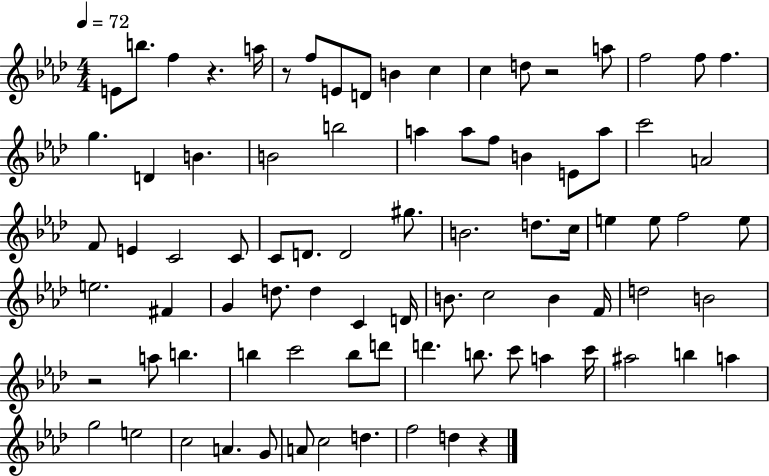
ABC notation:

X:1
T:
M:4/4
L:1/8
Q:1/4=72
K:Ab
=E =b3/2 f2 z3 =a/2 | z f =E =D =B2 c2 | c2 =d z4 =a | f4 f f3 |
g3 =D2 =B3 | =B4 =b4 | =a2 =a f =B2 =E =a | c'4 =A4 |
F =E2 C4 C | C =D3/2 =D4 ^g3/2 | =B6 =d3/2 c/2 | =e2 =e f4 =e |
=e6 ^F2 | G2 =d3/2 =d2 C2 =D/2 | =B3/2 c4 =B2 F/2 | =d4 =B4 |
z4 =a =b3 | =b2 c'4 =b =d' | =d'3 =b3/2 c' =a2 c'/2 | ^a4 =b2 =a2 |
g4 =e4 | c4 =A3 G | =A c4 =d3 | f4 =d2 z2 |]